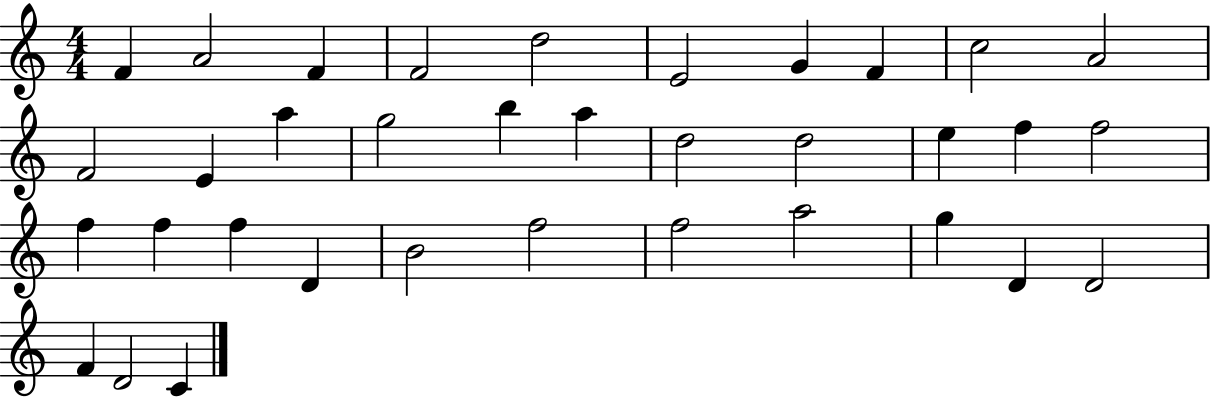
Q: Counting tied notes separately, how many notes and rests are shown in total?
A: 35